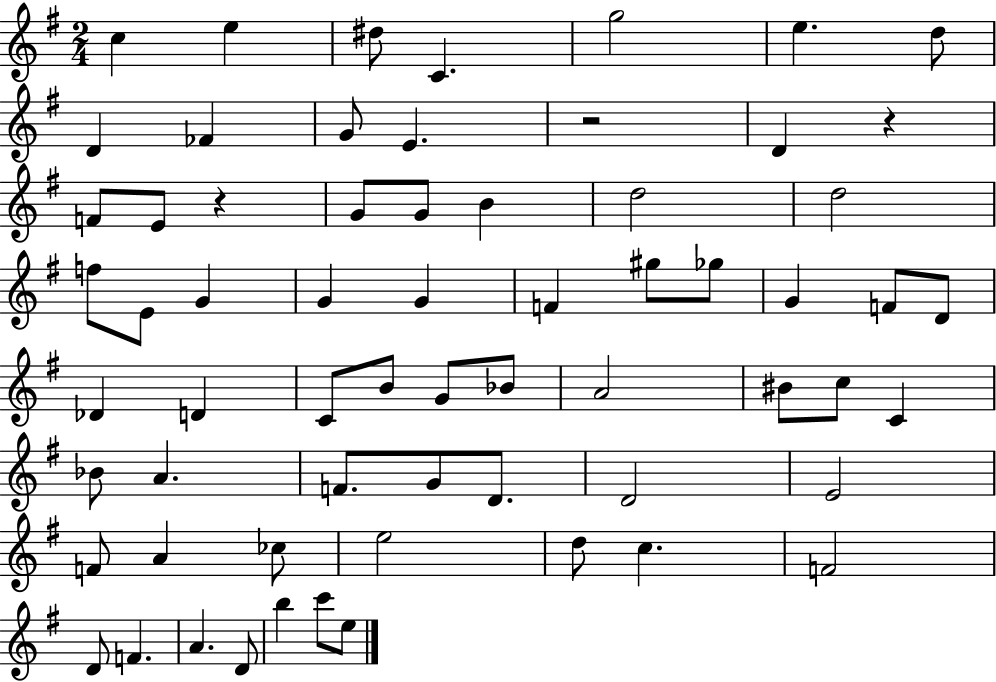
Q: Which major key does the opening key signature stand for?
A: G major